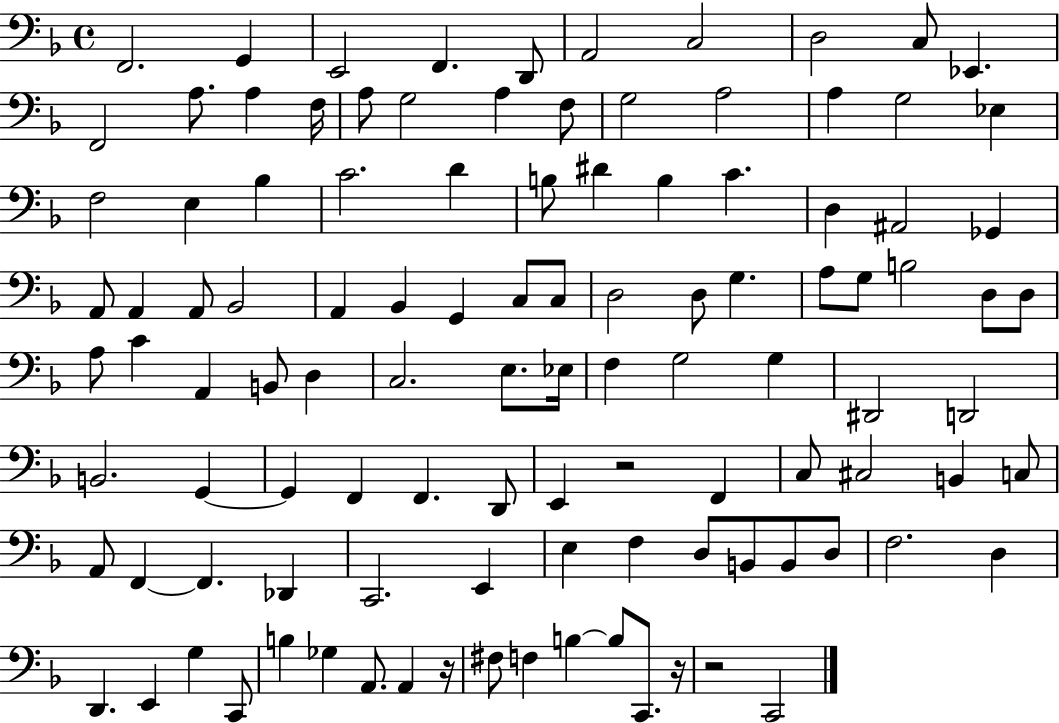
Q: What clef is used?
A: bass